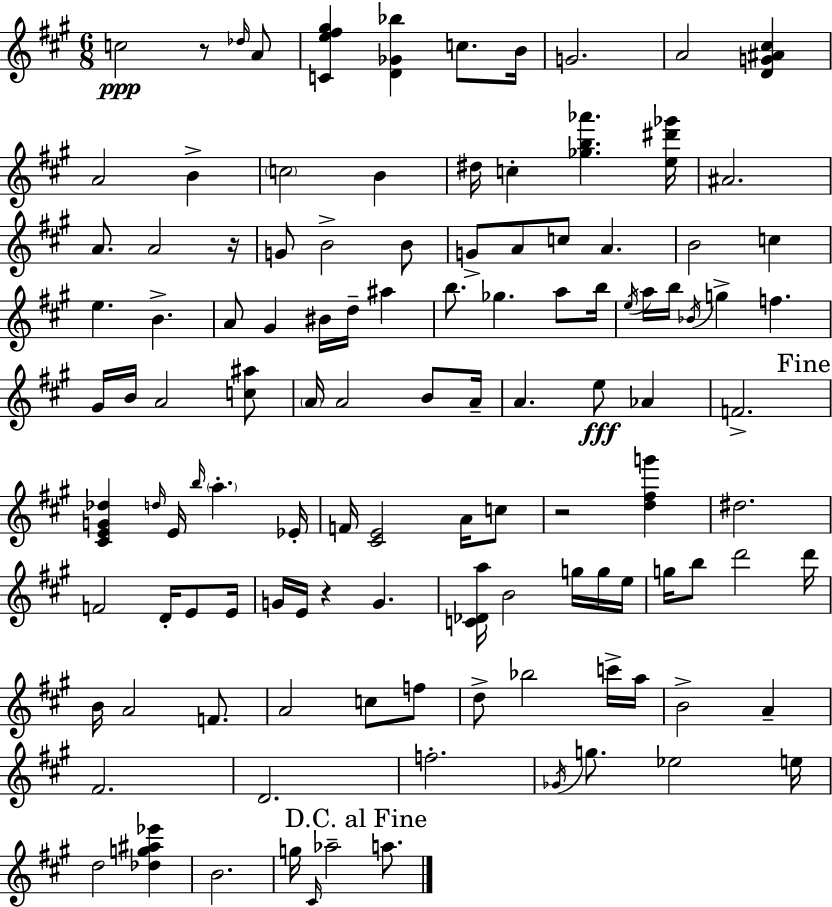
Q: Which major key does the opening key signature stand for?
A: A major